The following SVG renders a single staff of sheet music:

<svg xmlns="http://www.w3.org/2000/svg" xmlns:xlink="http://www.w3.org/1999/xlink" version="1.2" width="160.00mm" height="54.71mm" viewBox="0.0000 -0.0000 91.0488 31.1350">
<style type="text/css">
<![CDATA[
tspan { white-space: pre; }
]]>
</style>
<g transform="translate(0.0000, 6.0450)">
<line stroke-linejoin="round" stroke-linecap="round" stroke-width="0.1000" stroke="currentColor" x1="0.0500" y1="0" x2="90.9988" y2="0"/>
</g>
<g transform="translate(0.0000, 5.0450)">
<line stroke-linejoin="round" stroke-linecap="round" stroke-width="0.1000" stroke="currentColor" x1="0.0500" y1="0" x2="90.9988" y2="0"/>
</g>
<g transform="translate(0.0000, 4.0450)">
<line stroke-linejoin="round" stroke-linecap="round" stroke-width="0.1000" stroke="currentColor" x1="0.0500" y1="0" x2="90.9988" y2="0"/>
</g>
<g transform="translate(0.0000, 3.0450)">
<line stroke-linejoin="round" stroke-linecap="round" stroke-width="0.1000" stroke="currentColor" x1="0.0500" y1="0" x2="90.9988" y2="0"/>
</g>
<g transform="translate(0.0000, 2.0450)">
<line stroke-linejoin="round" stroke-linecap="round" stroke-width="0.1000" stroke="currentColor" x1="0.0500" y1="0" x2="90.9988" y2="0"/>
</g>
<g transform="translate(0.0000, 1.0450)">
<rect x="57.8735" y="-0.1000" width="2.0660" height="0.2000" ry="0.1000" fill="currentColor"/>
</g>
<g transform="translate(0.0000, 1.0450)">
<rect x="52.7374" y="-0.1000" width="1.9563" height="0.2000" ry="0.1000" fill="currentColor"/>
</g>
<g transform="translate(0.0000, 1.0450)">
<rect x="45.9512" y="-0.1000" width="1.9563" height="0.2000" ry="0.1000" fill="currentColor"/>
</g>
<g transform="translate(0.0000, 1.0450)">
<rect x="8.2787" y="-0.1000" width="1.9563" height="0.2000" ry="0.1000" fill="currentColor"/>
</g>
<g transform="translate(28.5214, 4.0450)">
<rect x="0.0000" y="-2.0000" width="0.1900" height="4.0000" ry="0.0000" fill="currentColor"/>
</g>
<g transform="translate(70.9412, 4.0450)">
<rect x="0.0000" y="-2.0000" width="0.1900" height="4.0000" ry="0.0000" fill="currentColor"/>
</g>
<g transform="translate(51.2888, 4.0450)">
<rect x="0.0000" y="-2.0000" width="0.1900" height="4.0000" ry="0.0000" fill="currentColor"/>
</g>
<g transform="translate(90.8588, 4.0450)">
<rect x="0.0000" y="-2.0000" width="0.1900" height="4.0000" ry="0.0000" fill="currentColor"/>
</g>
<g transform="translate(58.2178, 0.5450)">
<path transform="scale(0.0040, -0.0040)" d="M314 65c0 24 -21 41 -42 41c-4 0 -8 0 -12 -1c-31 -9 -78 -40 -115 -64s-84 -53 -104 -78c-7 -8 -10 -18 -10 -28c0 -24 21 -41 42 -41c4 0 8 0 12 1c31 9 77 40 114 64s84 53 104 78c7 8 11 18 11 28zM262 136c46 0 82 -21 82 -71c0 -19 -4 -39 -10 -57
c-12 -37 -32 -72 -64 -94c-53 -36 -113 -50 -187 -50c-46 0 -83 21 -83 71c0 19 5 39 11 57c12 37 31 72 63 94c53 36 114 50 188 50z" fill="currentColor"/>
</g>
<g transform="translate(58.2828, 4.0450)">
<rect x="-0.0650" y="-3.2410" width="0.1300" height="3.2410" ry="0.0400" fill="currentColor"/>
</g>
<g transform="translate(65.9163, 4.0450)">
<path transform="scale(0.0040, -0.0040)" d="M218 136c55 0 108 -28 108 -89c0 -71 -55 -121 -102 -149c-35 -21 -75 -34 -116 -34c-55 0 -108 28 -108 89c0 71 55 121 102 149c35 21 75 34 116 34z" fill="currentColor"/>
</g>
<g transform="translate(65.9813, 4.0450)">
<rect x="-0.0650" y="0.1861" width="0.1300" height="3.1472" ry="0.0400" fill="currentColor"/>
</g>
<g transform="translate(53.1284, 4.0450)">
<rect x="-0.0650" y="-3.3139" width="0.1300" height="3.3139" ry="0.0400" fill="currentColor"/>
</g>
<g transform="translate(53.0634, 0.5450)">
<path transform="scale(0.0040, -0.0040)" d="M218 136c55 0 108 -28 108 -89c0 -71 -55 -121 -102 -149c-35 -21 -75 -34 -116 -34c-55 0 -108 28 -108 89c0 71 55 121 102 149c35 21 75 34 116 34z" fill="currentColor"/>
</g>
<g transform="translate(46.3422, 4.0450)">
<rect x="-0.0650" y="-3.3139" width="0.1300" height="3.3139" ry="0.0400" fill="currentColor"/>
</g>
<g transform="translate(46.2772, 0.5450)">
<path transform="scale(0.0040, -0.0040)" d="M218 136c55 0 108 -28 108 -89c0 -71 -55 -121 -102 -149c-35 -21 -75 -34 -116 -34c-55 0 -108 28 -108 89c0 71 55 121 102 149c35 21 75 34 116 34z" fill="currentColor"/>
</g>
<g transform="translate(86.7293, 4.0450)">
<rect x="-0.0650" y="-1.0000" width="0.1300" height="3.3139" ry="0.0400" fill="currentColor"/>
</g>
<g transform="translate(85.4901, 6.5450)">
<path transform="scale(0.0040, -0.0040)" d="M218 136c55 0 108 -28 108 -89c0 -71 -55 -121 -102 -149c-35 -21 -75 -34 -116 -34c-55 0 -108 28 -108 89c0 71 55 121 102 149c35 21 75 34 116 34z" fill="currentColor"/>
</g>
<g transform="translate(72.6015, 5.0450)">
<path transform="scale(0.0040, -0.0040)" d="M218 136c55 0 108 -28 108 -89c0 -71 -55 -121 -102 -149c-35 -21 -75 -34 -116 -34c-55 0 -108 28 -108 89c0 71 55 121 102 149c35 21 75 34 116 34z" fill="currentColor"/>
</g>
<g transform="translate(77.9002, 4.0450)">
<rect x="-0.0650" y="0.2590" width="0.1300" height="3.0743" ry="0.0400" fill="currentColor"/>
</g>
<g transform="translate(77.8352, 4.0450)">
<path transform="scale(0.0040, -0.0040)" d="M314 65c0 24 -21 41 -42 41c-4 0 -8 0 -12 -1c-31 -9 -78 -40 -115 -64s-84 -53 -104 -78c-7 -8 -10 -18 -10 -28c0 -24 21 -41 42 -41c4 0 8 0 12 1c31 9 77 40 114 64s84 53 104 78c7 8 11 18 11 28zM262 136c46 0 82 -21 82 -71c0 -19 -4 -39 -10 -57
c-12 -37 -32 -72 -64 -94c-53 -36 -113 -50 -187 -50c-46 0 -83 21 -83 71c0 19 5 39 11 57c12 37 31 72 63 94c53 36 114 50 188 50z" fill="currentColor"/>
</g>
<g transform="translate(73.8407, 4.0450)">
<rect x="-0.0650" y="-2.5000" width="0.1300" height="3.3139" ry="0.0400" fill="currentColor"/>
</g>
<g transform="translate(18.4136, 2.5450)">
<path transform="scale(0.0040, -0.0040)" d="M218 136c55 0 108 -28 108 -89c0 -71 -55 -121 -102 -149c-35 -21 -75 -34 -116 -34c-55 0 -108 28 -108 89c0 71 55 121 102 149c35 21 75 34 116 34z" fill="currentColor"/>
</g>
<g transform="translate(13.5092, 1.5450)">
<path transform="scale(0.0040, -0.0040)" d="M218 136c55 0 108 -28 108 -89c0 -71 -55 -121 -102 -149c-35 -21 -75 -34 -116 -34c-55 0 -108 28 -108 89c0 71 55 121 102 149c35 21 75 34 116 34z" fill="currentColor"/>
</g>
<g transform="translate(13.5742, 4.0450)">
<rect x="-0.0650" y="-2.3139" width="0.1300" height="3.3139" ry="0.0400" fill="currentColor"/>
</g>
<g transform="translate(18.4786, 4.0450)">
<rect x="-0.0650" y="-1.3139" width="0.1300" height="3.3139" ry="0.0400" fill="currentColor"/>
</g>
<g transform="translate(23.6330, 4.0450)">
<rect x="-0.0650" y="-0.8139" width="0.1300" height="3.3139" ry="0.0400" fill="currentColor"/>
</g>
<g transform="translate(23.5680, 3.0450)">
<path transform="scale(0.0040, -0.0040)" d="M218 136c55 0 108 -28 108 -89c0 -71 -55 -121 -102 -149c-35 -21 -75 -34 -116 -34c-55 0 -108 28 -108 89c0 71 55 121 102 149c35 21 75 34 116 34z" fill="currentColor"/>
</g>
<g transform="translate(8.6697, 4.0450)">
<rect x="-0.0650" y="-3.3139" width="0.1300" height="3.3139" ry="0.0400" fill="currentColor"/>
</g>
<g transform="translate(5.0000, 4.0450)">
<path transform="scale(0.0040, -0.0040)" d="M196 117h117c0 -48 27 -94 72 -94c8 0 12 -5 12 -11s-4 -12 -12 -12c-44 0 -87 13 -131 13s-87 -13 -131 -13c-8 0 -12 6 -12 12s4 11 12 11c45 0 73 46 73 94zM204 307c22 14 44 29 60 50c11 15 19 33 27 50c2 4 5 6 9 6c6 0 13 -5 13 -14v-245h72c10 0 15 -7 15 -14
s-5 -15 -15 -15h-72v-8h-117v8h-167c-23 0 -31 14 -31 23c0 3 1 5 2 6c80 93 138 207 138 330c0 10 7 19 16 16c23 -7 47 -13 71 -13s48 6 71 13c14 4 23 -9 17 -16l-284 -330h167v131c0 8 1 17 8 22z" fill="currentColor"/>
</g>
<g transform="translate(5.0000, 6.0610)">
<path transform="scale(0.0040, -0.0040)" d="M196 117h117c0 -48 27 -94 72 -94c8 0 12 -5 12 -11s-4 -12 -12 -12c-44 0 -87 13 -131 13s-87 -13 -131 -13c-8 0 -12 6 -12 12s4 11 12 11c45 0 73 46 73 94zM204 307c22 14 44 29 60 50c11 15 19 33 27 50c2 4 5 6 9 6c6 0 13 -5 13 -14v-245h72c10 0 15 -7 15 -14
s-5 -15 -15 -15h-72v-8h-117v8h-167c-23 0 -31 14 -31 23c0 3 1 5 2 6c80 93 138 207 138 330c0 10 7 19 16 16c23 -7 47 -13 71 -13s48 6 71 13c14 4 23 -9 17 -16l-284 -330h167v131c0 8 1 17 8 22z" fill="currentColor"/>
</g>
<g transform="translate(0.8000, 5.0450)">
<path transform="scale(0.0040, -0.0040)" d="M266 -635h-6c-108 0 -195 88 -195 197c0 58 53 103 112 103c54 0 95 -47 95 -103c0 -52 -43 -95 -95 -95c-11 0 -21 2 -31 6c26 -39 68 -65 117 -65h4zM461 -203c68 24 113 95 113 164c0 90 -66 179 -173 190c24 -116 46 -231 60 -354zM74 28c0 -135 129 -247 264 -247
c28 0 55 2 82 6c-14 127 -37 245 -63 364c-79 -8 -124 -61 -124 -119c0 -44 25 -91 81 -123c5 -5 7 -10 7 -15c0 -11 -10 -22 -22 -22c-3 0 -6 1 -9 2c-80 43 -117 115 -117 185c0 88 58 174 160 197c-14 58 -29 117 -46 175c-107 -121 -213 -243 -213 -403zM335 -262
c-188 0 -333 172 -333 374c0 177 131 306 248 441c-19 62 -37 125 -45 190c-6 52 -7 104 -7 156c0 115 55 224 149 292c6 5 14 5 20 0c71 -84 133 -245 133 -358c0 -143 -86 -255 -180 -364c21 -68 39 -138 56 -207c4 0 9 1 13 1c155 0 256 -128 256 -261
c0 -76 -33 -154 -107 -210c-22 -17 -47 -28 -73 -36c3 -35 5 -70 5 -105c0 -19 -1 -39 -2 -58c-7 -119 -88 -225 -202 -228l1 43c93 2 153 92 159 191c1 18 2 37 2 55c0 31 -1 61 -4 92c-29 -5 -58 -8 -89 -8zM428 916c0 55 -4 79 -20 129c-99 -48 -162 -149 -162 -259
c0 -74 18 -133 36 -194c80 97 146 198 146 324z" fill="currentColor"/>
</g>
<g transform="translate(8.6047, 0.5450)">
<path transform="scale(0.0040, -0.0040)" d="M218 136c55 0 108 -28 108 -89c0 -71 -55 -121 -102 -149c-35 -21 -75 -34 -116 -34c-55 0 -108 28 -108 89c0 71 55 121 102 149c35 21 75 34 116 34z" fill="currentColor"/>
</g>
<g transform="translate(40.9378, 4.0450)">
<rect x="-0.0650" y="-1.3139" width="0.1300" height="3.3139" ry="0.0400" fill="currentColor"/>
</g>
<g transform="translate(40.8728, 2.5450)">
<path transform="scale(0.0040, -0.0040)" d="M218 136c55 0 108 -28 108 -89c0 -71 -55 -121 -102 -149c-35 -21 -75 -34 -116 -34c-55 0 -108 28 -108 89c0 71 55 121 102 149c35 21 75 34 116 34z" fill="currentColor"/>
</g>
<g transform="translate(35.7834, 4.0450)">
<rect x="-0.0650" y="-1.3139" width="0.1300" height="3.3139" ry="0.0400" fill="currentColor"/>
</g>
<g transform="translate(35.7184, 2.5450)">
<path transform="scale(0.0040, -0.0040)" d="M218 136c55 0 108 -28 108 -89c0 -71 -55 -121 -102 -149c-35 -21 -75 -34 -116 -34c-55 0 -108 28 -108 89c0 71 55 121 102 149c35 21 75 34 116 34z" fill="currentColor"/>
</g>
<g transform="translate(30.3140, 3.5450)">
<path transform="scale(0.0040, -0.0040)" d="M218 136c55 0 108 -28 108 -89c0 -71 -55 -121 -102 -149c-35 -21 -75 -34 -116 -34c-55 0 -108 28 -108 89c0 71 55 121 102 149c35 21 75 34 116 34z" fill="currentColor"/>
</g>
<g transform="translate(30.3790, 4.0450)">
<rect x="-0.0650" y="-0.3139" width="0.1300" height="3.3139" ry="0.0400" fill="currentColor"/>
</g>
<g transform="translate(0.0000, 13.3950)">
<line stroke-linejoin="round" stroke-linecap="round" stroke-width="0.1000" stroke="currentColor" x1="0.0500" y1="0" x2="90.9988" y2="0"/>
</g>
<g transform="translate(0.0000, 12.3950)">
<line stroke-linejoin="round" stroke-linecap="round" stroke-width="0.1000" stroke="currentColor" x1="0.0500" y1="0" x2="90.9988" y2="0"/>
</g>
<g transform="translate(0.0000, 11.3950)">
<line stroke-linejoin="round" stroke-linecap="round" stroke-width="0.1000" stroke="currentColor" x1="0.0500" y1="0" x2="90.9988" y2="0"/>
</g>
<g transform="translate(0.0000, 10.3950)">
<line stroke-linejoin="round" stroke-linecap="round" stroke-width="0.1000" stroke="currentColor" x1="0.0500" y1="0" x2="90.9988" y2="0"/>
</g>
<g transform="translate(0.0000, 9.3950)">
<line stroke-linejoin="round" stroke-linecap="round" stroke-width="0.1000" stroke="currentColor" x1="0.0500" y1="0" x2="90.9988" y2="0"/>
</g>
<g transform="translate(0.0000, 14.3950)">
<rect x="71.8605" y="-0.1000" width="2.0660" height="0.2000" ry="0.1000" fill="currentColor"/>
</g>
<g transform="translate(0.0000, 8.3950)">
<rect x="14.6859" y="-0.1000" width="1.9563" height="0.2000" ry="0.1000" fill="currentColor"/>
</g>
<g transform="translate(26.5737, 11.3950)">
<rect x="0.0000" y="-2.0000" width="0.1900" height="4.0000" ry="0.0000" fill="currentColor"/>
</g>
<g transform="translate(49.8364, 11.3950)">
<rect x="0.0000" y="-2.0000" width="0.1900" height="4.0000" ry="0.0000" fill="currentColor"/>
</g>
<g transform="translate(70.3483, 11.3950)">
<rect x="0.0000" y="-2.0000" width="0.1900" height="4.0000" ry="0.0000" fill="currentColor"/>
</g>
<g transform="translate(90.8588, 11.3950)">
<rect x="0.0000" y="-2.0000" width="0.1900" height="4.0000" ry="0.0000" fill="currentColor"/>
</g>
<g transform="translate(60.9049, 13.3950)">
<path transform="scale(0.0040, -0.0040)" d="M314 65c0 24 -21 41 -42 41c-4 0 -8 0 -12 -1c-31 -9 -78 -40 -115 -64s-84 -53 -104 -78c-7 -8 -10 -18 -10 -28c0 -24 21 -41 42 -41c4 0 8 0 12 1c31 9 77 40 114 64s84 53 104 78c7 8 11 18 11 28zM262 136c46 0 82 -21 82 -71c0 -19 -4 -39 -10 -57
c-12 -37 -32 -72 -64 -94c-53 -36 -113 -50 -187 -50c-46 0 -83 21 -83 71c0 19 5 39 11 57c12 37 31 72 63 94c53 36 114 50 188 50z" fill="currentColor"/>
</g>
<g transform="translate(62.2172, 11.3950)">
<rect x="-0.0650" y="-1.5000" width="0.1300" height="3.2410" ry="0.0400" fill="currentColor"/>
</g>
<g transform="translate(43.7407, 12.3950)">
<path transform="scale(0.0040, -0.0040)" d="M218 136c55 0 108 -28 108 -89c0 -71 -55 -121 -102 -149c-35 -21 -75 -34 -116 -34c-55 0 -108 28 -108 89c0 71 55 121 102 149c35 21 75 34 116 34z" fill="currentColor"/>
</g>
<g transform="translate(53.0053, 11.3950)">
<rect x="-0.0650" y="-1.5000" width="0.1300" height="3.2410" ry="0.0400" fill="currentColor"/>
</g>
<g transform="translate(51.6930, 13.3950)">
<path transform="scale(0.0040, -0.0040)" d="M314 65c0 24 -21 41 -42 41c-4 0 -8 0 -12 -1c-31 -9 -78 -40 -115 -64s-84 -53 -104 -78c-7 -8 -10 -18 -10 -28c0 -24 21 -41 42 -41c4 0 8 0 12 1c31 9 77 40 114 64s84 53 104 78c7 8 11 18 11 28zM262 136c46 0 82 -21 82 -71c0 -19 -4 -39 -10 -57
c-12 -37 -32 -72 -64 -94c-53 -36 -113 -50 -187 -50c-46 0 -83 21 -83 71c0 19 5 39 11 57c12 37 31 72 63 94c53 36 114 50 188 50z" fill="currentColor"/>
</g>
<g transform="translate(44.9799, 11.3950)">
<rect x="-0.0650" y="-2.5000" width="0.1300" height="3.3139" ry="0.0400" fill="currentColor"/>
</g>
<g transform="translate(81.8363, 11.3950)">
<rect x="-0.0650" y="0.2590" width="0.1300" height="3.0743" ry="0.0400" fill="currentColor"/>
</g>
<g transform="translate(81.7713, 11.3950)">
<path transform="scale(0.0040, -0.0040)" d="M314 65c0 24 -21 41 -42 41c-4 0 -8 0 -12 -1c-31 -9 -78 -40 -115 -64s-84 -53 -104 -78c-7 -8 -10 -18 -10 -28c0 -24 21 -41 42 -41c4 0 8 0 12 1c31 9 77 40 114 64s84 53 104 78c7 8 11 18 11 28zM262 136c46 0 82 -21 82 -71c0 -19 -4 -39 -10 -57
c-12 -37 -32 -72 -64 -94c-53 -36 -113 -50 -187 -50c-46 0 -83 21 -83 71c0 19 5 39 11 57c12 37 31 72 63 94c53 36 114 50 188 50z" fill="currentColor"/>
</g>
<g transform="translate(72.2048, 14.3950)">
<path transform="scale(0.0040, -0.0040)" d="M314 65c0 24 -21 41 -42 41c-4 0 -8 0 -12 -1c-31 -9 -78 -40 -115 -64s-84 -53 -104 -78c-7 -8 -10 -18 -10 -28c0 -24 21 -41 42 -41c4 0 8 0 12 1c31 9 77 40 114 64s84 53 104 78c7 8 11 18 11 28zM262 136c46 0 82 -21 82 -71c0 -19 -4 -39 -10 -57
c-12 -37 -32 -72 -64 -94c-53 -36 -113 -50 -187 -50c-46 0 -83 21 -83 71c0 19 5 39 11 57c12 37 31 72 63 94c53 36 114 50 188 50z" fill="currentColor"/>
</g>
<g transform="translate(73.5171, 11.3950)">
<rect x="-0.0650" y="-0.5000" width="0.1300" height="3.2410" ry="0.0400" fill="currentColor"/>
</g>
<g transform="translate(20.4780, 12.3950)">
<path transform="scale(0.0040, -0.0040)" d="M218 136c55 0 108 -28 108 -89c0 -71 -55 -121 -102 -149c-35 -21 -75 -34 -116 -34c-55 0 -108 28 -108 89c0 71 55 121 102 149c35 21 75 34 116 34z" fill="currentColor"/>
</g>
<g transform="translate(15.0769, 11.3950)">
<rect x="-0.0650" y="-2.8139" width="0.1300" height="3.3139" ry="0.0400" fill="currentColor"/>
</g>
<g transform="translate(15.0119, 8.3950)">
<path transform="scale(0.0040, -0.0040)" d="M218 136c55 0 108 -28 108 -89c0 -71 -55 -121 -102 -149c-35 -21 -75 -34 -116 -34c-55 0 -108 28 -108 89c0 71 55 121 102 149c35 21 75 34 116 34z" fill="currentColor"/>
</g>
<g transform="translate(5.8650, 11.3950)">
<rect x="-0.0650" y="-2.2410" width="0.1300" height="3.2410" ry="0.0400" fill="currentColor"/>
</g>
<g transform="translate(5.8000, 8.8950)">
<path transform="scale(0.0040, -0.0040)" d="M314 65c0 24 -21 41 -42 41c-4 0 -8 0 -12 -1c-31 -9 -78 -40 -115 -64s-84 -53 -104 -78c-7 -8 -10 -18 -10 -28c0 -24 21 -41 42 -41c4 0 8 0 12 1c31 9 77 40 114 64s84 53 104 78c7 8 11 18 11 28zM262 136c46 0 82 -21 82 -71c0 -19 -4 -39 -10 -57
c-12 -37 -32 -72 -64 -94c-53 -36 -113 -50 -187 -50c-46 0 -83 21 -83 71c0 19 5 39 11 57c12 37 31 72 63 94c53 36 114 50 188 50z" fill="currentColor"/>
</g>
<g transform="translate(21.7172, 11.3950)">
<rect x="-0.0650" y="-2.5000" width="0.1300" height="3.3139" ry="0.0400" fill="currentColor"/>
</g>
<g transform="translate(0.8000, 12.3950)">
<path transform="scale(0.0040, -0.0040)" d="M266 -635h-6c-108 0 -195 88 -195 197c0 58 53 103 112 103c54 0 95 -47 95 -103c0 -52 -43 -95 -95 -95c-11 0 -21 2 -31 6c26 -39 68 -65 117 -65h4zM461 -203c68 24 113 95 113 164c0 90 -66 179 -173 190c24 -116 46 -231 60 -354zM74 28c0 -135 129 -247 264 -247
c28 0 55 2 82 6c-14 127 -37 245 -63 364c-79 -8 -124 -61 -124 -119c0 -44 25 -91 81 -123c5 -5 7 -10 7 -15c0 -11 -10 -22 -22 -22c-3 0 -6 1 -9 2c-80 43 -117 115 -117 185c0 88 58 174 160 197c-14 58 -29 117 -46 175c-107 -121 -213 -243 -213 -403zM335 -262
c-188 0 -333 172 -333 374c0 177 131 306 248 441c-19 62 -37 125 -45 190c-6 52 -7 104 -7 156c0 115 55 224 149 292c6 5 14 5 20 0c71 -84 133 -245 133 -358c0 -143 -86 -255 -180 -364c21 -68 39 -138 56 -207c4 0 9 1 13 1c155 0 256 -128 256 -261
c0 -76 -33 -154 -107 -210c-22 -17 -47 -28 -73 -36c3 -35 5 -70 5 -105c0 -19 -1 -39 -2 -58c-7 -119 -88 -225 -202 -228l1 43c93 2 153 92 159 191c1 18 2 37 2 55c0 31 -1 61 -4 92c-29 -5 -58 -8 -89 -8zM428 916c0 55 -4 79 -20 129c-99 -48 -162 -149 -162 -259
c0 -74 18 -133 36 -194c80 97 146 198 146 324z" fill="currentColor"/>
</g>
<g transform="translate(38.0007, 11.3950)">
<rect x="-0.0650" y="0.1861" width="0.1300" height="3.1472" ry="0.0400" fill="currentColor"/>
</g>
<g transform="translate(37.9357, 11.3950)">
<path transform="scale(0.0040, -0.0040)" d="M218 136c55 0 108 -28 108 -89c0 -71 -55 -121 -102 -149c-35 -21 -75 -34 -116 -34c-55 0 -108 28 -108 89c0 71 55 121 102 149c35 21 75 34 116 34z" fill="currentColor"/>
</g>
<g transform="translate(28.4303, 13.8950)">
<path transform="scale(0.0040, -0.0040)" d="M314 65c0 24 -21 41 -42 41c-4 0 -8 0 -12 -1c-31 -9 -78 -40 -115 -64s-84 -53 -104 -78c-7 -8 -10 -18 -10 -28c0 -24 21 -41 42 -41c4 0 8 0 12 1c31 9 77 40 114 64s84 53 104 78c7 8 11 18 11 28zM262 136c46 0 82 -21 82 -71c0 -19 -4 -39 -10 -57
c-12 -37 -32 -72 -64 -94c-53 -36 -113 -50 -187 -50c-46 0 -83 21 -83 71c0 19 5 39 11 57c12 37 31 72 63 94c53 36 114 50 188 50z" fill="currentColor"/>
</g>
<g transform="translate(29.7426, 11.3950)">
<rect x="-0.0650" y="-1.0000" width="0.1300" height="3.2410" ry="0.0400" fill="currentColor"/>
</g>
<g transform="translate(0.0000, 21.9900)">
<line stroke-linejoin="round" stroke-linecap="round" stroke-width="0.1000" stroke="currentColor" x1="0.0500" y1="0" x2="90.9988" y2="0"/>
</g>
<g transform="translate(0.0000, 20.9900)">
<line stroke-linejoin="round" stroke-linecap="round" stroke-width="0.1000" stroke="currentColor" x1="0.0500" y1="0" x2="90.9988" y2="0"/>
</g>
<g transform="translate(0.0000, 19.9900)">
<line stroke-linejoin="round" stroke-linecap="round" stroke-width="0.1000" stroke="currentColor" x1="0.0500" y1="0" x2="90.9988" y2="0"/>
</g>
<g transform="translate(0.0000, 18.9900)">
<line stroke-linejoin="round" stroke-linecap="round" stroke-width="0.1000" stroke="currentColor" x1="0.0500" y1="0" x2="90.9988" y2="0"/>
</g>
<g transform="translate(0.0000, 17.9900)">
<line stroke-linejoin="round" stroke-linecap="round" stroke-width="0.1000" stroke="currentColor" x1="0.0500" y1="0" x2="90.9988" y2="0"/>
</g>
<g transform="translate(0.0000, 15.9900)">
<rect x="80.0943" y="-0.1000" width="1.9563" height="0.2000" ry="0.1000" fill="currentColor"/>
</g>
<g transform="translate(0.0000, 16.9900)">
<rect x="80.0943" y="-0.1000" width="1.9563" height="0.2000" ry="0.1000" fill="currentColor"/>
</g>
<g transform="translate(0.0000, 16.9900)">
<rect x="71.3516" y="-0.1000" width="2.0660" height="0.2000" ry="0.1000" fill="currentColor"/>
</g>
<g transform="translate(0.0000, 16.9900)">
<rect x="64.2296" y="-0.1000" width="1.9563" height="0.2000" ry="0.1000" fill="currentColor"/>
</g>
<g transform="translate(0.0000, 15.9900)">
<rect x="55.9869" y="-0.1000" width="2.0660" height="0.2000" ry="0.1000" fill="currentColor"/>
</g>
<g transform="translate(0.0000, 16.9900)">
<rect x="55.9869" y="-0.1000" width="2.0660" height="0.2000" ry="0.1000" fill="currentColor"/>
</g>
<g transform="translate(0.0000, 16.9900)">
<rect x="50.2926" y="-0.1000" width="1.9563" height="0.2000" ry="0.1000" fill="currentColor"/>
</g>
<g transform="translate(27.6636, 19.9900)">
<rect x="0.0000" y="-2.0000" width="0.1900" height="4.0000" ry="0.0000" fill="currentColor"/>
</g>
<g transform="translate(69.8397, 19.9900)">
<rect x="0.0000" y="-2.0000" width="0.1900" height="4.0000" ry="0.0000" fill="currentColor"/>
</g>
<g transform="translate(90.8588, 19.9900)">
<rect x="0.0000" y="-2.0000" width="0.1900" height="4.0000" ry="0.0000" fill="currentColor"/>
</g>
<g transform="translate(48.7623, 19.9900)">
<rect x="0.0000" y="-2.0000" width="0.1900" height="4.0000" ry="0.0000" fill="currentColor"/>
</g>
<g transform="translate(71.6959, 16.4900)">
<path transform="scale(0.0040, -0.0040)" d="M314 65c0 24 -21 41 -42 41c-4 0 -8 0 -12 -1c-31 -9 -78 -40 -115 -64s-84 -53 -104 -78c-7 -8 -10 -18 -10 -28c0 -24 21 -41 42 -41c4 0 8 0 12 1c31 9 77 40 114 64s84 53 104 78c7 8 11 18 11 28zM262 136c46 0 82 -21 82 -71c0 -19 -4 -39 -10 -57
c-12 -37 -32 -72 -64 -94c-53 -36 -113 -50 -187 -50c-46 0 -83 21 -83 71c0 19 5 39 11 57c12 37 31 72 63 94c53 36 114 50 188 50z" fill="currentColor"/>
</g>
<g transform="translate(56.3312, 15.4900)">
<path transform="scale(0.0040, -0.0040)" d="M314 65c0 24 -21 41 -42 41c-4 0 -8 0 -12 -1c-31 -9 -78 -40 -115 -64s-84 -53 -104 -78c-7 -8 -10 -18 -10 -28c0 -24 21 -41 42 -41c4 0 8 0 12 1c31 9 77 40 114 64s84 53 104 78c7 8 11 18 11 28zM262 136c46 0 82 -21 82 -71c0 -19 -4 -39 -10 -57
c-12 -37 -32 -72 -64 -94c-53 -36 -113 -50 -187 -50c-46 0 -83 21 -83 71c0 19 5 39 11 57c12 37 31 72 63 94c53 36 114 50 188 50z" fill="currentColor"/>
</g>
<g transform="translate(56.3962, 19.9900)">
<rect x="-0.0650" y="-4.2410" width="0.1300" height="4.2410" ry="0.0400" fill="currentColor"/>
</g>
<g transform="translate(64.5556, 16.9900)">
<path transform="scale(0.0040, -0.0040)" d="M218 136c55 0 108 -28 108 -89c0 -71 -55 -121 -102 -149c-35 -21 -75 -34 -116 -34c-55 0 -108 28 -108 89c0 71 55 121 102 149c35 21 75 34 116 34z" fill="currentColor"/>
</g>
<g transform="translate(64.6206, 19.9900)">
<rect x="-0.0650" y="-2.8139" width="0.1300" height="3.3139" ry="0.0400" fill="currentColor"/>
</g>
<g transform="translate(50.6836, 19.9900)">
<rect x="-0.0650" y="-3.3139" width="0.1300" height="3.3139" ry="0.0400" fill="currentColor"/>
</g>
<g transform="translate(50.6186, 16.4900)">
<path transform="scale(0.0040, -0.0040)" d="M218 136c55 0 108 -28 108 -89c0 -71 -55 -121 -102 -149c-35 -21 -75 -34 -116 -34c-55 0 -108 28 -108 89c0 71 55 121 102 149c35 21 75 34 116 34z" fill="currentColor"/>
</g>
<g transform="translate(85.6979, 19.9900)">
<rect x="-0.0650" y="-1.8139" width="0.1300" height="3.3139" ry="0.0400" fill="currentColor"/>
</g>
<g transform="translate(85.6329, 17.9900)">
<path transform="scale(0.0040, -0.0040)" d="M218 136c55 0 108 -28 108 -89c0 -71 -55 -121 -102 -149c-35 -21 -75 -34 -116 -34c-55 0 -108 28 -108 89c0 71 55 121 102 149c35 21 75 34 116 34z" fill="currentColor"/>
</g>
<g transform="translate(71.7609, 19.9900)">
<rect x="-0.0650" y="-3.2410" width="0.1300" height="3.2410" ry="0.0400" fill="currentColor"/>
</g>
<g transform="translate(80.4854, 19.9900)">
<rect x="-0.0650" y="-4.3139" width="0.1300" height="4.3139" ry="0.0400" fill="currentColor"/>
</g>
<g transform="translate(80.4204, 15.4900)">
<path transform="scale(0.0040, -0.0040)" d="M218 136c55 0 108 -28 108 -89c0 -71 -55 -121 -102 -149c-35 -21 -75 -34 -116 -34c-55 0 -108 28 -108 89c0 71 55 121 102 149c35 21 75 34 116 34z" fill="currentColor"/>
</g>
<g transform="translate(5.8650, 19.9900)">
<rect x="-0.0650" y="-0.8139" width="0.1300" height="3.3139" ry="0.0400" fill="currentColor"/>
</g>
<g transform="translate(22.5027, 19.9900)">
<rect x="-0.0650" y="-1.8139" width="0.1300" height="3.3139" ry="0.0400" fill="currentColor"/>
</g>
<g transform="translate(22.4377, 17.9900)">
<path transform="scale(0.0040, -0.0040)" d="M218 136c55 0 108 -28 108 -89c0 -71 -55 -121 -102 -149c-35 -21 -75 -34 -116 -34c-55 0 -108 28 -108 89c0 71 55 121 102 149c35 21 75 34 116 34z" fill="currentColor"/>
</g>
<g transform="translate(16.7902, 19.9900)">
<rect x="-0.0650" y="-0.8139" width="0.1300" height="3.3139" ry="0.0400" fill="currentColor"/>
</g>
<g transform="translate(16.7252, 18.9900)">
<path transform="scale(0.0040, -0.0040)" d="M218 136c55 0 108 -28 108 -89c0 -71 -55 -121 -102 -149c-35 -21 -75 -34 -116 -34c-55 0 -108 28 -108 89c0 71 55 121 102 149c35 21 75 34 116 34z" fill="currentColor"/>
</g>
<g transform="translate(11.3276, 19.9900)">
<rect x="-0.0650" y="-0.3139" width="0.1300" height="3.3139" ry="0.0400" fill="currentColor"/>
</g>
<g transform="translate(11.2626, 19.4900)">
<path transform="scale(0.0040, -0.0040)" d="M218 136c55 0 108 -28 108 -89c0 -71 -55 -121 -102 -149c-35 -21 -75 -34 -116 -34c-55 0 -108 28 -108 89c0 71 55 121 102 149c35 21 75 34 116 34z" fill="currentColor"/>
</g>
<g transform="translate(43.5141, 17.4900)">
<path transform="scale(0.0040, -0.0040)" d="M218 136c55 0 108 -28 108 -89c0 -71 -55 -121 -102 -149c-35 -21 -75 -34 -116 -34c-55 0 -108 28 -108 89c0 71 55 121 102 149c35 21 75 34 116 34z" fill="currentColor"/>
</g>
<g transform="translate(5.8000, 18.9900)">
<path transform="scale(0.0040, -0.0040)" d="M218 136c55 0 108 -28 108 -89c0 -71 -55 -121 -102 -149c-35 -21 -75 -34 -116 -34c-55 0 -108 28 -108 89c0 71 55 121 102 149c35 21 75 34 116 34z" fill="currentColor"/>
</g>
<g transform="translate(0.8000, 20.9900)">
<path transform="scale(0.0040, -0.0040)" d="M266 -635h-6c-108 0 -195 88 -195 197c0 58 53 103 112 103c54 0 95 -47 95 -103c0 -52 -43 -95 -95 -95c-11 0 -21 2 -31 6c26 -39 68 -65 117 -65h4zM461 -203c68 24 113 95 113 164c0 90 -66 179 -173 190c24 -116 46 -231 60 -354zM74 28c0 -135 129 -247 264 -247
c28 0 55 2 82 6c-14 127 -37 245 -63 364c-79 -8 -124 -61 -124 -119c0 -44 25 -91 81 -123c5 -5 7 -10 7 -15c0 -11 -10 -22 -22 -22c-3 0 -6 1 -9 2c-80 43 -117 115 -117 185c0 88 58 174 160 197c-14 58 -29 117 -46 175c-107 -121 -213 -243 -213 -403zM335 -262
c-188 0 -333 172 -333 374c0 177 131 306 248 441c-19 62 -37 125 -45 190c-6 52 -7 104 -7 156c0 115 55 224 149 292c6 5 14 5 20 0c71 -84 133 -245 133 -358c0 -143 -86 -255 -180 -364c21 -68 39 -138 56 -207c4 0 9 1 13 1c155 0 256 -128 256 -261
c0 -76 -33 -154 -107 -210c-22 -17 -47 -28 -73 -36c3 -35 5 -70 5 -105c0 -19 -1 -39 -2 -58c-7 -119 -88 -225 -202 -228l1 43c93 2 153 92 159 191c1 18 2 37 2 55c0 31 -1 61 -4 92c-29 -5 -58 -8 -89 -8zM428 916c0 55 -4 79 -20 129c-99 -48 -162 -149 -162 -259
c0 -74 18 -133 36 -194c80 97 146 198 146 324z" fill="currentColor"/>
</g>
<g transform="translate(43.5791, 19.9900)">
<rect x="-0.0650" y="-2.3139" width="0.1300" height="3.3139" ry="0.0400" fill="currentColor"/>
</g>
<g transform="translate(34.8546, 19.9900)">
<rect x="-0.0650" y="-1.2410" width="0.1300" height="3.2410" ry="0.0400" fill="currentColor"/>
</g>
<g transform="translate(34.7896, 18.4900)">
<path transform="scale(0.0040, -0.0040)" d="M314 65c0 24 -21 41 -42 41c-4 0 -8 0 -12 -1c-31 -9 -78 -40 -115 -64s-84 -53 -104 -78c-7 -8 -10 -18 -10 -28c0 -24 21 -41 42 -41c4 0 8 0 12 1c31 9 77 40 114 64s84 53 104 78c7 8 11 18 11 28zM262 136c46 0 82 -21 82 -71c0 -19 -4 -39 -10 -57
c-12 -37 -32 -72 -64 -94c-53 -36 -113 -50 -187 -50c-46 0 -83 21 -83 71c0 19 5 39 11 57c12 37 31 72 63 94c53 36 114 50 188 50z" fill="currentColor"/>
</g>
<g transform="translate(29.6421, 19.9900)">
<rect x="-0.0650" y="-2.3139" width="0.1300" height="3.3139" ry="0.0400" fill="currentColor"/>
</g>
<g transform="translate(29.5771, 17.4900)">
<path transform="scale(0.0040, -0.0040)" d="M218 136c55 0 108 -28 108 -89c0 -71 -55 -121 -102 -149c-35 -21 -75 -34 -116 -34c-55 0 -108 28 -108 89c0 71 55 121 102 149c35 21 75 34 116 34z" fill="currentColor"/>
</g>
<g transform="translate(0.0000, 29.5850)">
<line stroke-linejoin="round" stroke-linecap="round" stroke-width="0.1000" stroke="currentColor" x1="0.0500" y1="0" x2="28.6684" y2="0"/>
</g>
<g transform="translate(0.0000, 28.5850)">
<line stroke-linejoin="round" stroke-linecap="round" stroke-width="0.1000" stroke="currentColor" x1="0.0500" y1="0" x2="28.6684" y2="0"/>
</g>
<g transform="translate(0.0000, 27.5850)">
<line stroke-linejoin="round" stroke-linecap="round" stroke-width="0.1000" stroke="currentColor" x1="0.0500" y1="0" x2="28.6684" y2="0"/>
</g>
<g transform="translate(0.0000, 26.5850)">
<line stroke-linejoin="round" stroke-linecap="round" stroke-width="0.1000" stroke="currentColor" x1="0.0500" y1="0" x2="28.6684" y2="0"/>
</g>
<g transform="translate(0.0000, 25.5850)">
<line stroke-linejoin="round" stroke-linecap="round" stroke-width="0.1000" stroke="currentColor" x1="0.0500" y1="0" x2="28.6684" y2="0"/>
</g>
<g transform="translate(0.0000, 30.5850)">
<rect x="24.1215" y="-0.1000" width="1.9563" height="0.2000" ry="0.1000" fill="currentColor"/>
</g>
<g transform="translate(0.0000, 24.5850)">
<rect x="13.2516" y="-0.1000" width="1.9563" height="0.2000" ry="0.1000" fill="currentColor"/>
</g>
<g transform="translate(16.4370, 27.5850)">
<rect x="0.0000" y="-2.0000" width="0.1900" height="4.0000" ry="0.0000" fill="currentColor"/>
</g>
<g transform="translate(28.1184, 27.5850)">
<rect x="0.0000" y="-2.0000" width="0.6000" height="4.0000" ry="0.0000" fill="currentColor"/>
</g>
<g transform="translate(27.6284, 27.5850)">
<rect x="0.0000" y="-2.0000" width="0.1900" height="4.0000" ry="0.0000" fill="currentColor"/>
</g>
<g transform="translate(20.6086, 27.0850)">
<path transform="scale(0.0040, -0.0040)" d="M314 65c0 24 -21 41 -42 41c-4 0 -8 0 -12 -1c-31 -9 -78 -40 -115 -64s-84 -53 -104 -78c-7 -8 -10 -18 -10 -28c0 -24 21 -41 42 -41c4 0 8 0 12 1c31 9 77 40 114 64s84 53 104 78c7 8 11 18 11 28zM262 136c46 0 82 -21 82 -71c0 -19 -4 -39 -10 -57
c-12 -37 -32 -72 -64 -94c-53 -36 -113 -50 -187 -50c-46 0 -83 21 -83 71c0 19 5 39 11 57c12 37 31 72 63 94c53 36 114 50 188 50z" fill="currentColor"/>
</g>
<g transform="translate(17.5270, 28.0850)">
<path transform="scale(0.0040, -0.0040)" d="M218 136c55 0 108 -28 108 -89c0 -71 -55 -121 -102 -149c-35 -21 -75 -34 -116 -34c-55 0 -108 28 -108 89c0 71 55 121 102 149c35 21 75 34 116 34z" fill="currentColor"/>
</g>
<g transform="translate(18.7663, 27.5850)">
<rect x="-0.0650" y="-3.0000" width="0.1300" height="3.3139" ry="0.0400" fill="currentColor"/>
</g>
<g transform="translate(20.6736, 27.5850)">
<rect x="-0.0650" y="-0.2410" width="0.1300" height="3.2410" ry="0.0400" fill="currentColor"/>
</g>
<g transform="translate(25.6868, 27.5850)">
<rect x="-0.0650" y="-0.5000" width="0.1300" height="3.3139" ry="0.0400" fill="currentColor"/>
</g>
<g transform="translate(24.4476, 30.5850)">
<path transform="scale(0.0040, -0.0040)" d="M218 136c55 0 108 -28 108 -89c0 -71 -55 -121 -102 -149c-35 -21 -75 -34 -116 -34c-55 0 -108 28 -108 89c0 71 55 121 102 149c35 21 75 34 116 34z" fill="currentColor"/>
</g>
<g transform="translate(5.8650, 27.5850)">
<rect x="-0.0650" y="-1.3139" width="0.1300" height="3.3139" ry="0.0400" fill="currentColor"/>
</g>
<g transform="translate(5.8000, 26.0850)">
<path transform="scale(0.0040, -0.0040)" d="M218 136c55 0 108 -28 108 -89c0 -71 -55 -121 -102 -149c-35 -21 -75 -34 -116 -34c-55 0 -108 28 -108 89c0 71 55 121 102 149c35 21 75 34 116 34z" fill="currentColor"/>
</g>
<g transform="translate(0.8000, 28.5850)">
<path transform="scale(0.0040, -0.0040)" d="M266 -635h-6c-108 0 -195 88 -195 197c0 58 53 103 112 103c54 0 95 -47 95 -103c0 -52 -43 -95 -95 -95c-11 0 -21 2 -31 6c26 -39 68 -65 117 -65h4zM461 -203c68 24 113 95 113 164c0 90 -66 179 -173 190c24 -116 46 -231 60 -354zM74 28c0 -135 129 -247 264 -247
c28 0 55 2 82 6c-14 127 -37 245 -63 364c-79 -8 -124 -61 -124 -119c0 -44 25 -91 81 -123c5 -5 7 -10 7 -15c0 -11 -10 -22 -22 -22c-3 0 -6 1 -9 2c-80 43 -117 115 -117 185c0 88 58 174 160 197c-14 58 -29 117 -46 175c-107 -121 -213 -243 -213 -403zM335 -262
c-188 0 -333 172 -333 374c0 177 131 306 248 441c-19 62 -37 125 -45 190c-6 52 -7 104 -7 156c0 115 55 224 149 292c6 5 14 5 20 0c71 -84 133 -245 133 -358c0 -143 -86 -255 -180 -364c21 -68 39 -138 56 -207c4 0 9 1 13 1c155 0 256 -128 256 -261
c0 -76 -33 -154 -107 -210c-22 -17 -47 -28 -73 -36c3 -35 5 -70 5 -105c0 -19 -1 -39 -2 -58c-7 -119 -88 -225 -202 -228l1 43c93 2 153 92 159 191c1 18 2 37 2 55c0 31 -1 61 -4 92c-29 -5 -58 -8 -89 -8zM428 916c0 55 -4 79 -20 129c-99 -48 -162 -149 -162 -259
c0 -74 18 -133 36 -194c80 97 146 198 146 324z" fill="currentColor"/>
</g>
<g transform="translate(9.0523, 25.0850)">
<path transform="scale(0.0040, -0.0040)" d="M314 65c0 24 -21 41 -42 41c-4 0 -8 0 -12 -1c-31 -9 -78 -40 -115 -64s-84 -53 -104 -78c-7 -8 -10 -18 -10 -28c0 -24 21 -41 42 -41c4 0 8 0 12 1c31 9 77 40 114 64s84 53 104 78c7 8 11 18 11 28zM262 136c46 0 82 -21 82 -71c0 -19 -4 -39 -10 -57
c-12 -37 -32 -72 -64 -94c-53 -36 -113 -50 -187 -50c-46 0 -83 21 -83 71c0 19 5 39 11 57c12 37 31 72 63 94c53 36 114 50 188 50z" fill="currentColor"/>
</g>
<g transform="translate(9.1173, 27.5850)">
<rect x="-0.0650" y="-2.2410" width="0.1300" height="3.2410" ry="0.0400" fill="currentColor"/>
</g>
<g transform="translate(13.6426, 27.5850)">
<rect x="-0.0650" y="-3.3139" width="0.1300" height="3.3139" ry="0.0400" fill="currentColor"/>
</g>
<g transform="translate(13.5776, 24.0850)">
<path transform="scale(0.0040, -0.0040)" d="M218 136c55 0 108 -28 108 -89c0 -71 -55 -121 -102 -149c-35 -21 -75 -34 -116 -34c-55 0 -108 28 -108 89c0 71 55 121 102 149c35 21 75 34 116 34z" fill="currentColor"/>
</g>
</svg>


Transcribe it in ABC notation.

X:1
T:
M:4/4
L:1/8
K:C
b2 g2 e2 d2 | c2 e2 e2 b2 | b2 b4 B2 | G2 B4 D2 |
g4 a2 G2 | D4 B2 G2 | E4 E4 | C4 B4 |
d2 c2 d2 f2 | g2 e4 g2 | b2 d'4 a2 | b4 d'2 f2 |
e2 g4 b2 | A2 c4 C2 |]